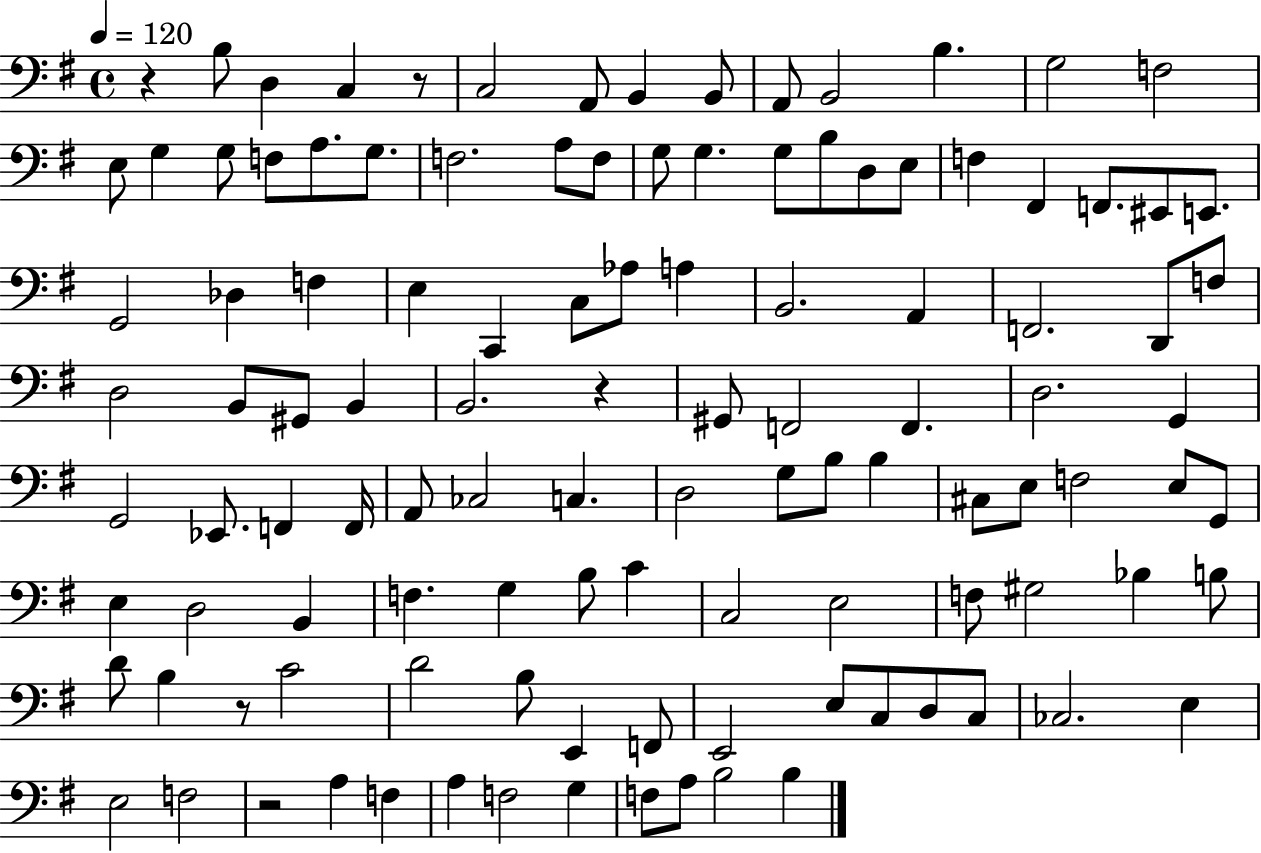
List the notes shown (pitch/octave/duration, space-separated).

R/q B3/e D3/q C3/q R/e C3/h A2/e B2/q B2/e A2/e B2/h B3/q. G3/h F3/h E3/e G3/q G3/e F3/e A3/e. G3/e. F3/h. A3/e F3/e G3/e G3/q. G3/e B3/e D3/e E3/e F3/q F#2/q F2/e. E#2/e E2/e. G2/h Db3/q F3/q E3/q C2/q C3/e Ab3/e A3/q B2/h. A2/q F2/h. D2/e F3/e D3/h B2/e G#2/e B2/q B2/h. R/q G#2/e F2/h F2/q. D3/h. G2/q G2/h Eb2/e. F2/q F2/s A2/e Cb3/h C3/q. D3/h G3/e B3/e B3/q C#3/e E3/e F3/h E3/e G2/e E3/q D3/h B2/q F3/q. G3/q B3/e C4/q C3/h E3/h F3/e G#3/h Bb3/q B3/e D4/e B3/q R/e C4/h D4/h B3/e E2/q F2/e E2/h E3/e C3/e D3/e C3/e Cb3/h. E3/q E3/h F3/h R/h A3/q F3/q A3/q F3/h G3/q F3/e A3/e B3/h B3/q